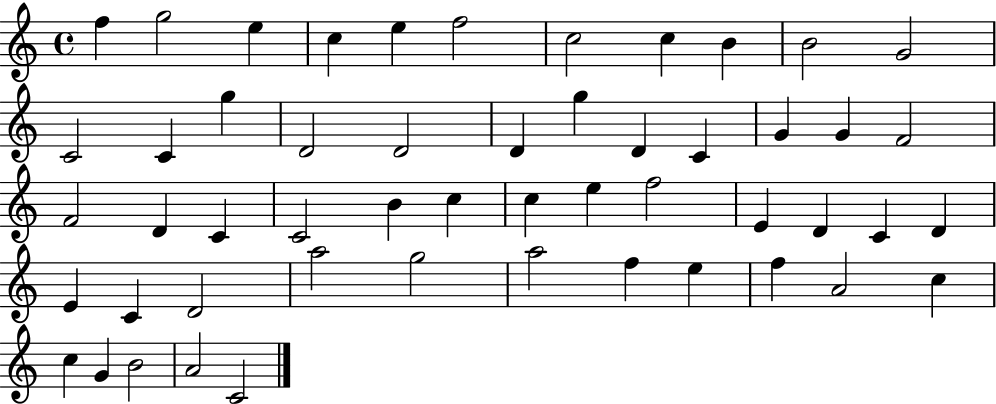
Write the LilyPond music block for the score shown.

{
  \clef treble
  \time 4/4
  \defaultTimeSignature
  \key c \major
  f''4 g''2 e''4 | c''4 e''4 f''2 | c''2 c''4 b'4 | b'2 g'2 | \break c'2 c'4 g''4 | d'2 d'2 | d'4 g''4 d'4 c'4 | g'4 g'4 f'2 | \break f'2 d'4 c'4 | c'2 b'4 c''4 | c''4 e''4 f''2 | e'4 d'4 c'4 d'4 | \break e'4 c'4 d'2 | a''2 g''2 | a''2 f''4 e''4 | f''4 a'2 c''4 | \break c''4 g'4 b'2 | a'2 c'2 | \bar "|."
}